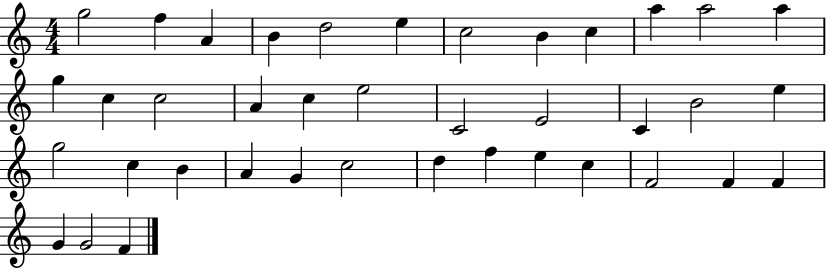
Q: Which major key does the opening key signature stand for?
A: C major